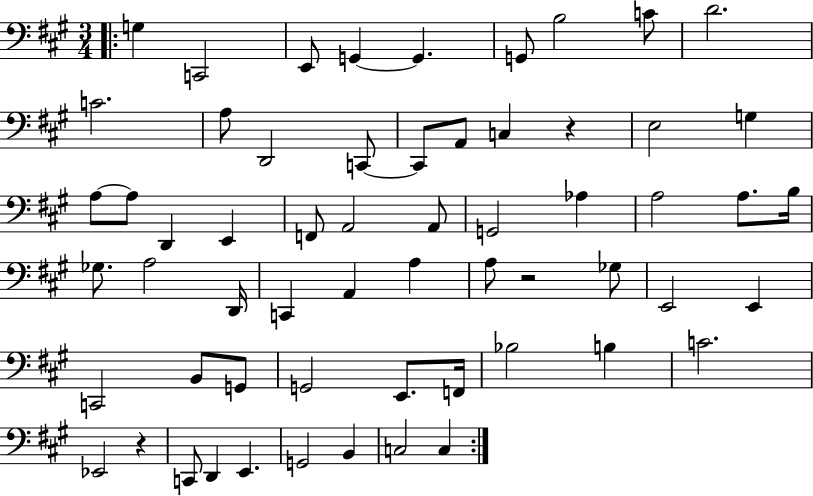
{
  \clef bass
  \numericTimeSignature
  \time 3/4
  \key a \major
  \repeat volta 2 { \bar ".|:" g4 c,2 | e,8 g,4~ g,4. | g,8 b2 c'8 | d'2. | \break c'2. | a8 d,2 c,8~ | c,8 a,8 c4 r4 | e2 g4 | \break a8~ a8 d,4 e,4 | f,8 a,2 a,8 | g,2 aes4 | a2 a8. b16 | \break ges8. a2 d,16 | c,4 a,4 a4 | a8 r2 ges8 | e,2 e,4 | \break c,2 b,8 g,8 | g,2 e,8. f,16 | bes2 b4 | c'2. | \break ees,2 r4 | c,8 d,4 e,4. | g,2 b,4 | c2 c4 | \break }
}